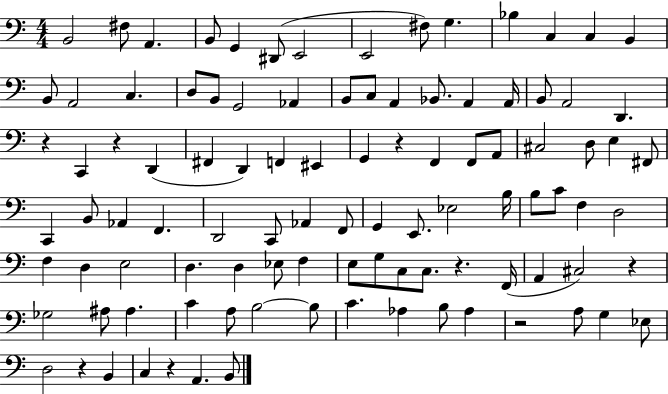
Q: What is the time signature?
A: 4/4